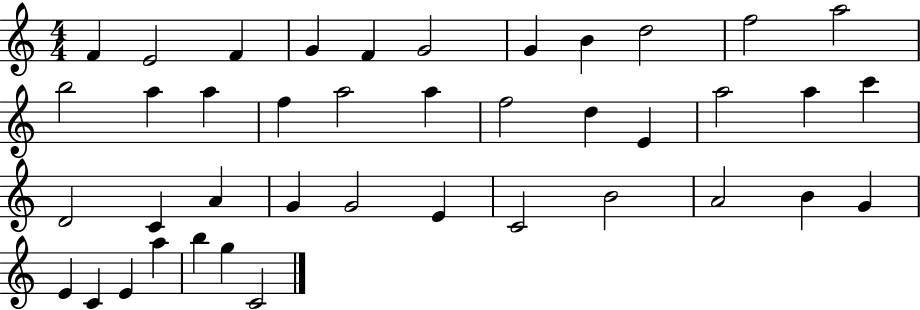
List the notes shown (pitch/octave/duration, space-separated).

F4/q E4/h F4/q G4/q F4/q G4/h G4/q B4/q D5/h F5/h A5/h B5/h A5/q A5/q F5/q A5/h A5/q F5/h D5/q E4/q A5/h A5/q C6/q D4/h C4/q A4/q G4/q G4/h E4/q C4/h B4/h A4/h B4/q G4/q E4/q C4/q E4/q A5/q B5/q G5/q C4/h